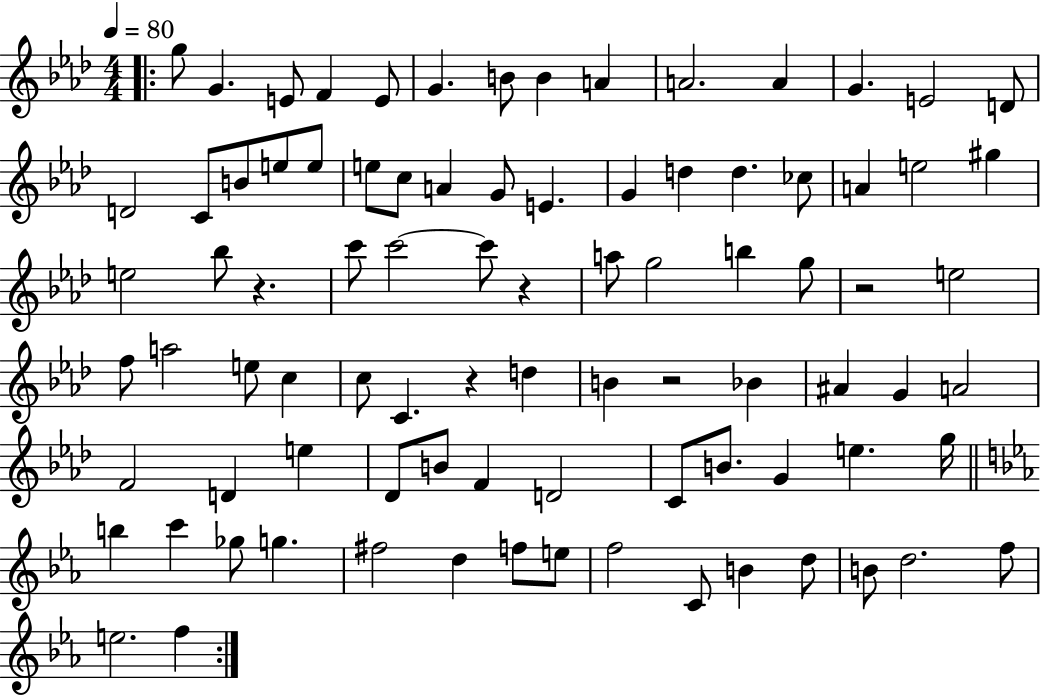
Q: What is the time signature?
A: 4/4